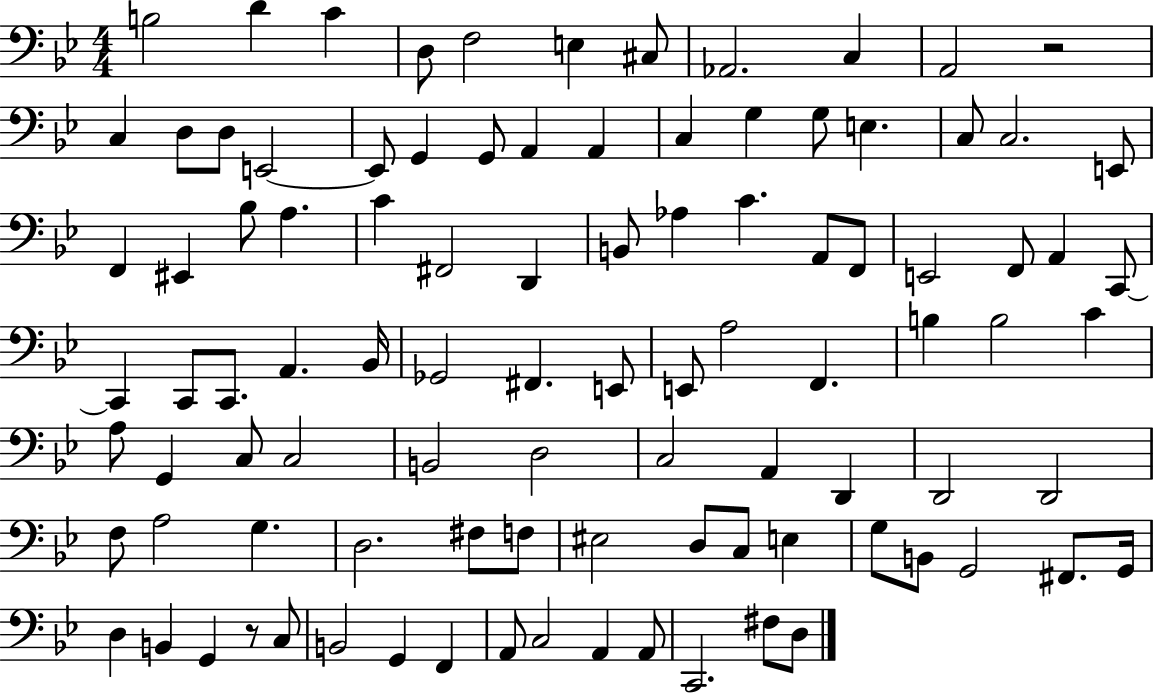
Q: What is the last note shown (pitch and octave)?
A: D3